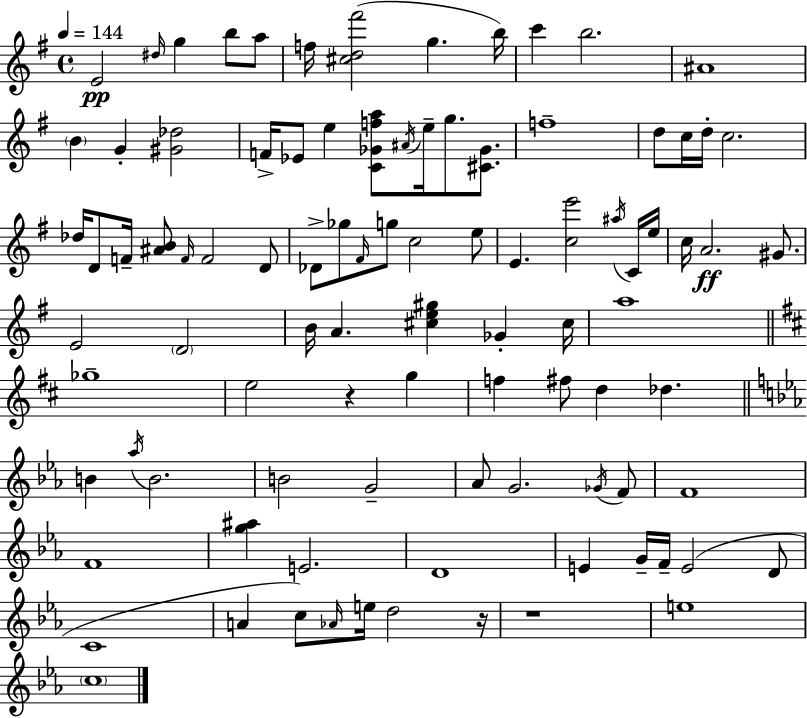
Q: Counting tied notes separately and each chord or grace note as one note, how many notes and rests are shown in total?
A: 94